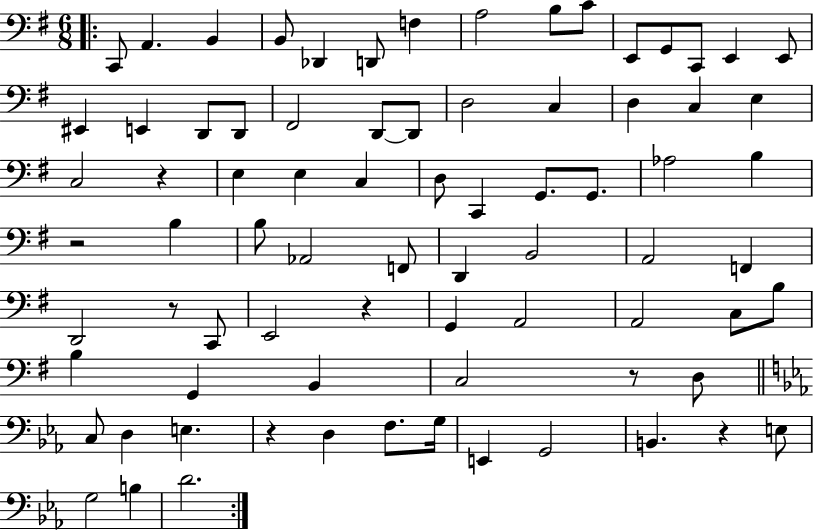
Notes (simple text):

C2/e A2/q. B2/q B2/e Db2/q D2/e F3/q A3/h B3/e C4/e E2/e G2/e C2/e E2/q E2/e E#2/q E2/q D2/e D2/e F#2/h D2/e D2/e D3/h C3/q D3/q C3/q E3/q C3/h R/q E3/q E3/q C3/q D3/e C2/q G2/e. G2/e. Ab3/h B3/q R/h B3/q B3/e Ab2/h F2/e D2/q B2/h A2/h F2/q D2/h R/e C2/e E2/h R/q G2/q A2/h A2/h C3/e B3/e B3/q G2/q B2/q C3/h R/e D3/e C3/e D3/q E3/q. R/q D3/q F3/e. G3/s E2/q G2/h B2/q. R/q E3/e G3/h B3/q D4/h.